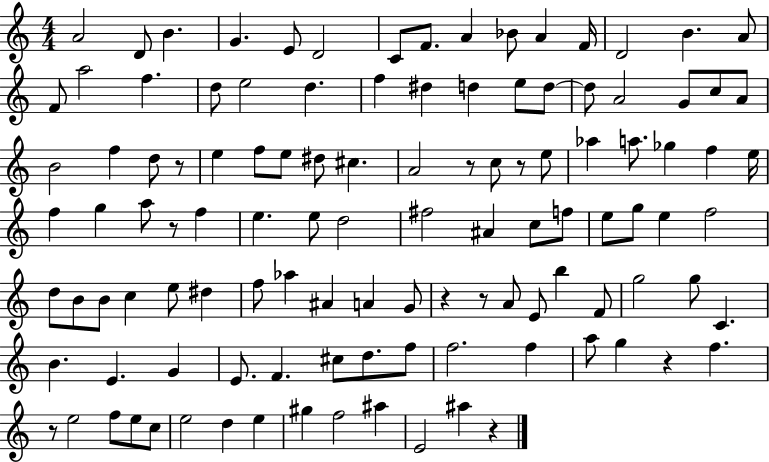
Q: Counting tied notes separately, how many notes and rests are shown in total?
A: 114